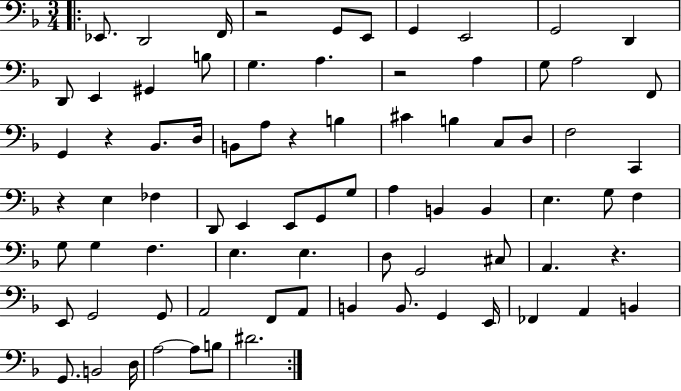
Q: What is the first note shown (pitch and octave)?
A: Eb2